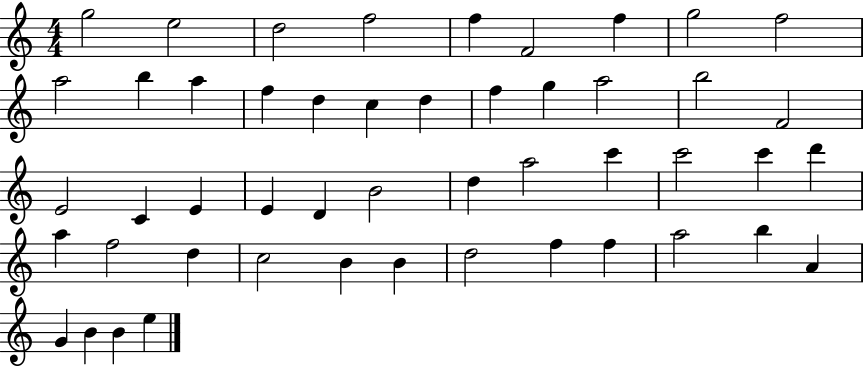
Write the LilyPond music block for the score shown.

{
  \clef treble
  \numericTimeSignature
  \time 4/4
  \key c \major
  g''2 e''2 | d''2 f''2 | f''4 f'2 f''4 | g''2 f''2 | \break a''2 b''4 a''4 | f''4 d''4 c''4 d''4 | f''4 g''4 a''2 | b''2 f'2 | \break e'2 c'4 e'4 | e'4 d'4 b'2 | d''4 a''2 c'''4 | c'''2 c'''4 d'''4 | \break a''4 f''2 d''4 | c''2 b'4 b'4 | d''2 f''4 f''4 | a''2 b''4 a'4 | \break g'4 b'4 b'4 e''4 | \bar "|."
}